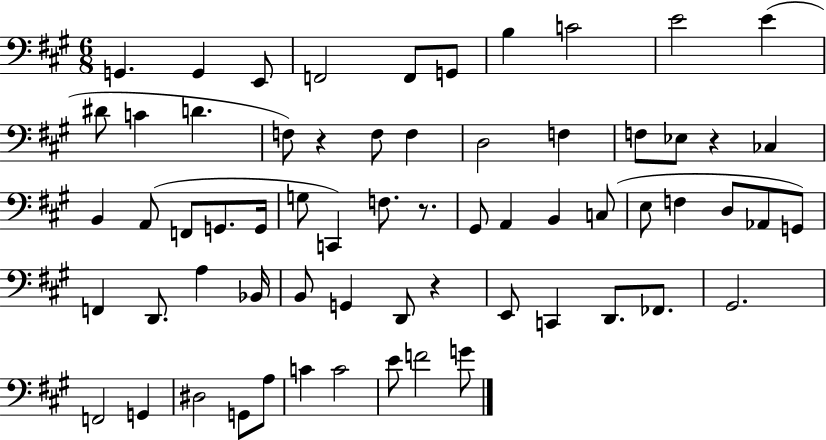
{
  \clef bass
  \numericTimeSignature
  \time 6/8
  \key a \major
  g,4. g,4 e,8 | f,2 f,8 g,8 | b4 c'2 | e'2 e'4( | \break dis'8 c'4 d'4. | f8) r4 f8 f4 | d2 f4 | f8 ees8 r4 ces4 | \break b,4 a,8( f,8 g,8. g,16 | g8 c,4) f8. r8. | gis,8 a,4 b,4 c8( | e8 f4 d8 aes,8 g,8) | \break f,4 d,8. a4 bes,16 | b,8 g,4 d,8 r4 | e,8 c,4 d,8. fes,8. | gis,2. | \break f,2 g,4 | dis2 g,8 a8 | c'4 c'2 | e'8 f'2 g'8 | \break \bar "|."
}